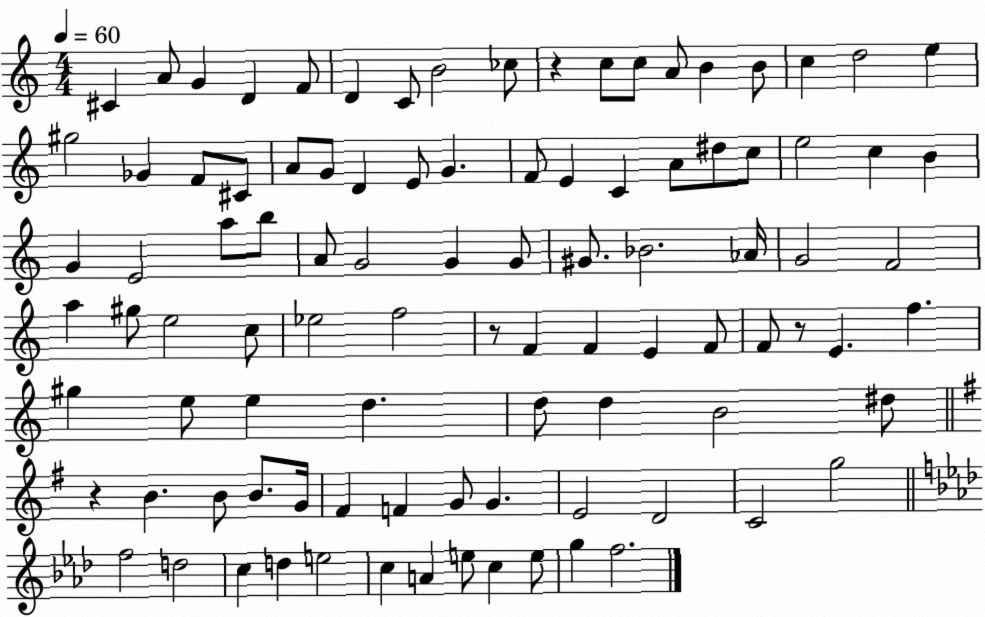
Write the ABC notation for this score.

X:1
T:
M:4/4
L:1/8
Q:1/4=60
K:C
^C2 A G2 D2 F | D2 C B4 _c | z2 c c A B2 B | c2 d4 e2 |
^g4 _G2 F ^C | A G D2 E G3 | F E2 C2 A ^d c | e4 c2 B2 |
G2 E4 a b | A G4 G2 G | ^G3/2 _B6 _A/2 | G4 F4 |
a2 ^g e4 c | _e4 f4 | z F2 F2 E2 F | F z E3 f3 |
^g2 e e2 d3 | d d2 B4 ^d ||
K:G
z2 B3 B B3/2 G/2 | F2 =F2 G G3 | E4 D4 | C4 g4 ||
K:Fm
f4 =d4 | c2 =d2 =e4 | c2 =A2 =e c2 =e | g2 f6 |]